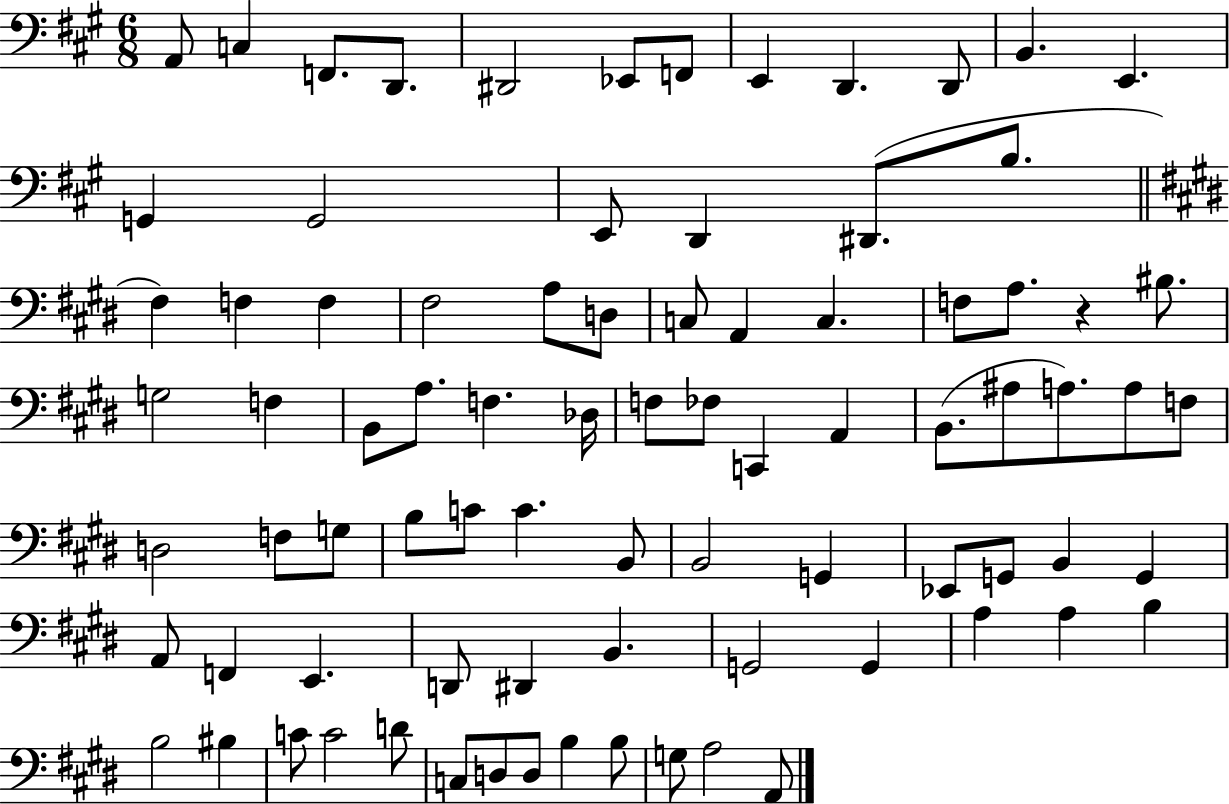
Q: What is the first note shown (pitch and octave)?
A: A2